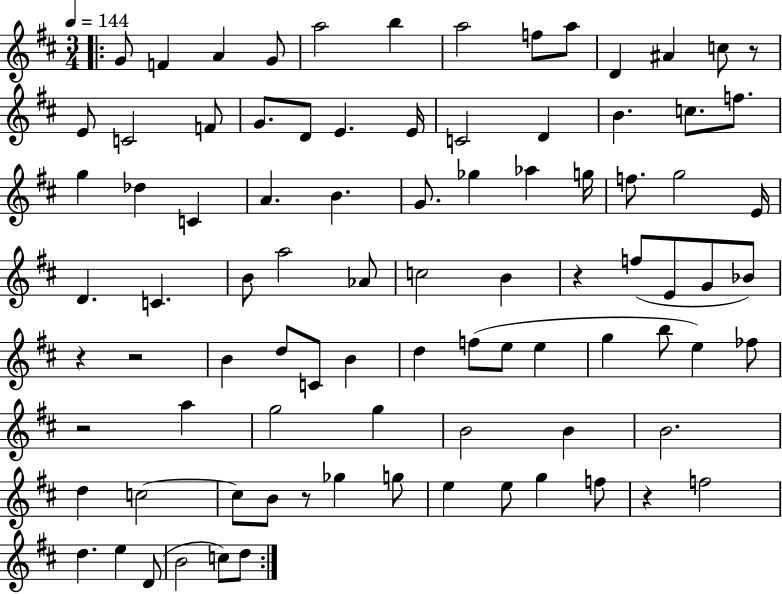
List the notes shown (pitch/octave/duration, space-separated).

G4/e F4/q A4/q G4/e A5/h B5/q A5/h F5/e A5/e D4/q A#4/q C5/e R/e E4/e C4/h F4/e G4/e. D4/e E4/q. E4/s C4/h D4/q B4/q. C5/e. F5/e. G5/q Db5/q C4/q A4/q. B4/q. G4/e. Gb5/q Ab5/q G5/s F5/e. G5/h E4/s D4/q. C4/q. B4/e A5/h Ab4/e C5/h B4/q R/q F5/e E4/e G4/e Bb4/e R/q R/h B4/q D5/e C4/e B4/q D5/q F5/e E5/e E5/q G5/q B5/e E5/q Fb5/e R/h A5/q G5/h G5/q B4/h B4/q B4/h. D5/q C5/h C5/e B4/e R/e Gb5/q G5/e E5/q E5/e G5/q F5/e R/q F5/h D5/q. E5/q D4/e B4/h C5/e D5/e